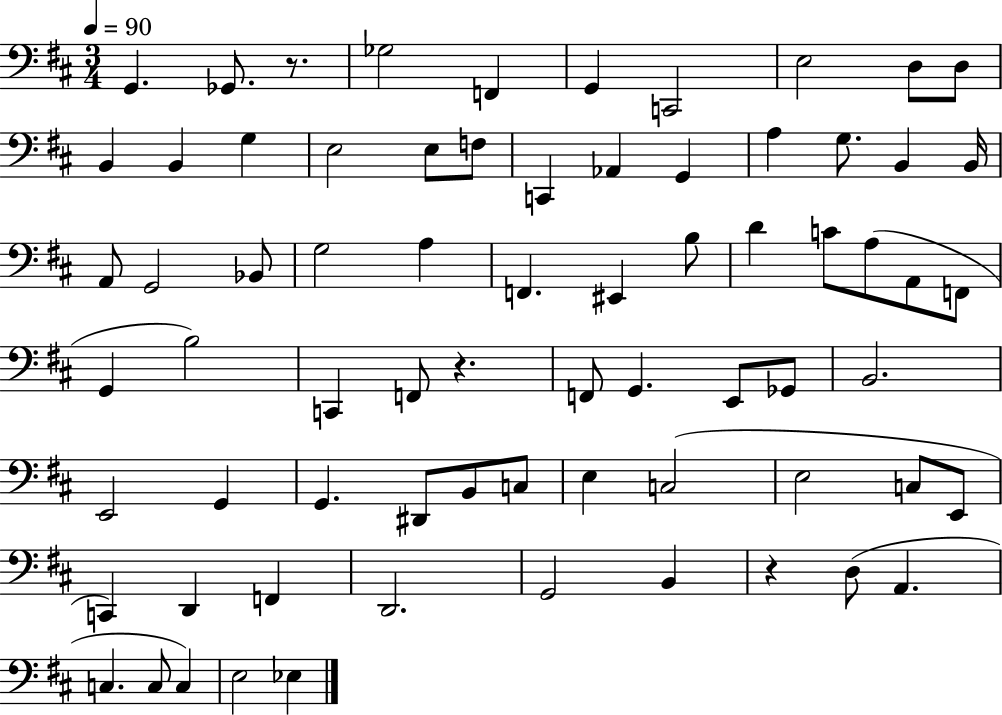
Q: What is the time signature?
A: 3/4